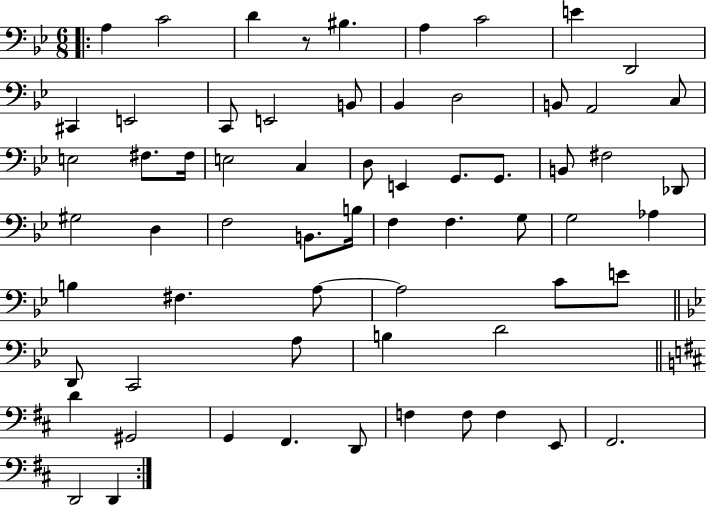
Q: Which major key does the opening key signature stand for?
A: Bb major